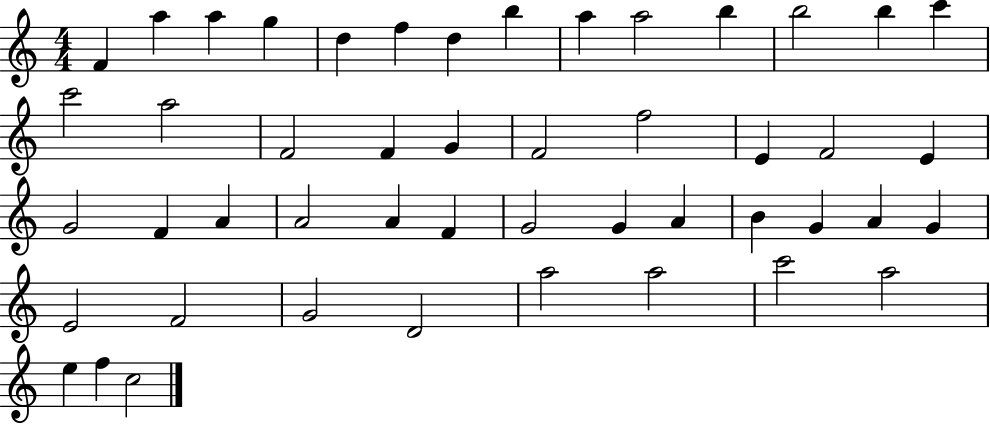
F4/q A5/q A5/q G5/q D5/q F5/q D5/q B5/q A5/q A5/h B5/q B5/h B5/q C6/q C6/h A5/h F4/h F4/q G4/q F4/h F5/h E4/q F4/h E4/q G4/h F4/q A4/q A4/h A4/q F4/q G4/h G4/q A4/q B4/q G4/q A4/q G4/q E4/h F4/h G4/h D4/h A5/h A5/h C6/h A5/h E5/q F5/q C5/h